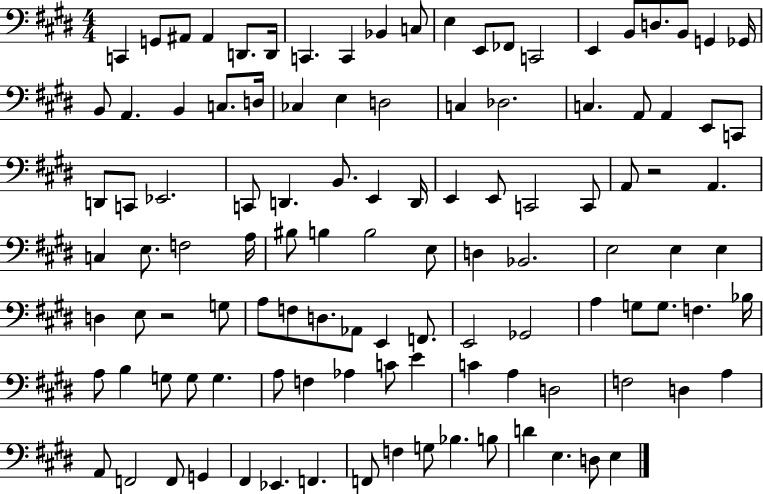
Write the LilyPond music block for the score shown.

{
  \clef bass
  \numericTimeSignature
  \time 4/4
  \key e \major
  c,4 g,8 ais,8 ais,4 d,8. d,16 | c,4. c,4 bes,4 c8 | e4 e,8 fes,8 c,2 | e,4 b,8 d8. b,8 g,4 ges,16 | \break b,8 a,4. b,4 c8. d16 | ces4 e4 d2 | c4 des2. | c4. a,8 a,4 e,8 c,8 | \break d,8 c,8 ees,2. | c,8 d,4. b,8. e,4 d,16 | e,4 e,8 c,2 c,8 | a,8 r2 a,4. | \break c4 e8. f2 a16 | bis8 b4 b2 e8 | d4 bes,2. | e2 e4 e4 | \break d4 e8 r2 g8 | a8 f8 d8. aes,8 e,4 f,8. | e,2 ges,2 | a4 g8 g8. f4. bes16 | \break a8 b4 g8 g8 g4. | a8 f4 aes4 c'8 e'4 | c'4 a4 d2 | f2 d4 a4 | \break a,8 f,2 f,8 g,4 | fis,4 ees,4. f,4. | f,8 f4 g8 bes4. b8 | d'4 e4. d8 e4 | \break \bar "|."
}